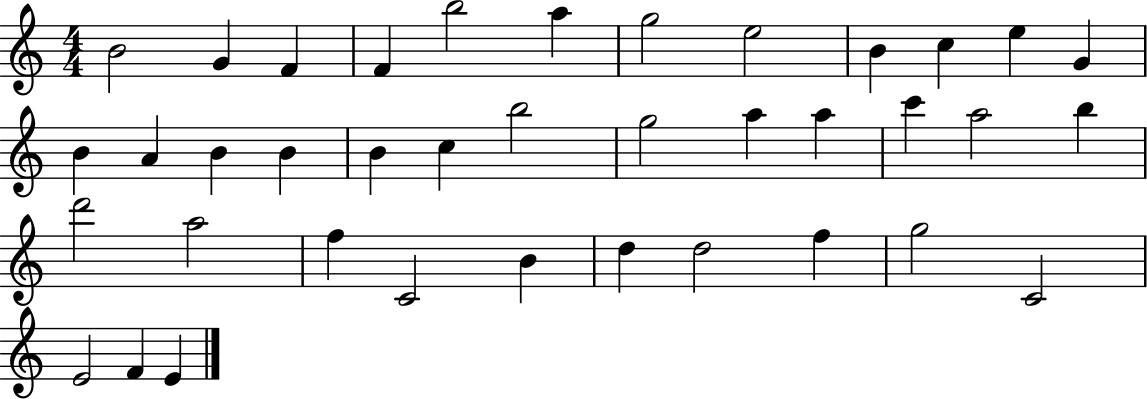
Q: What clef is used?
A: treble